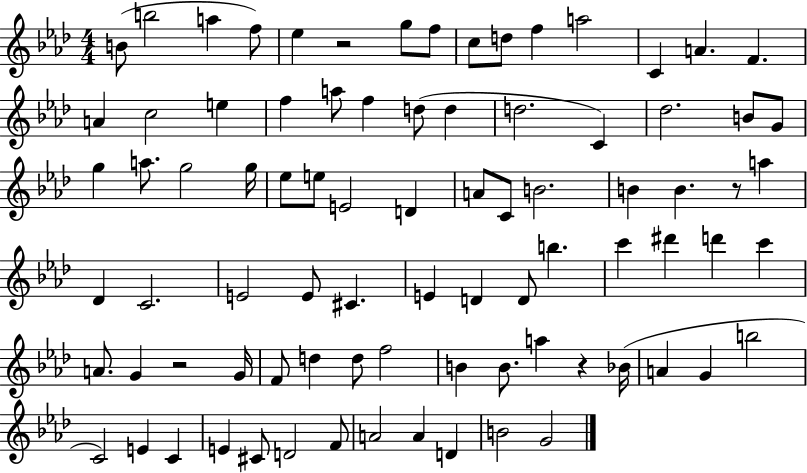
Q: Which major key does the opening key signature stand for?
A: Ab major